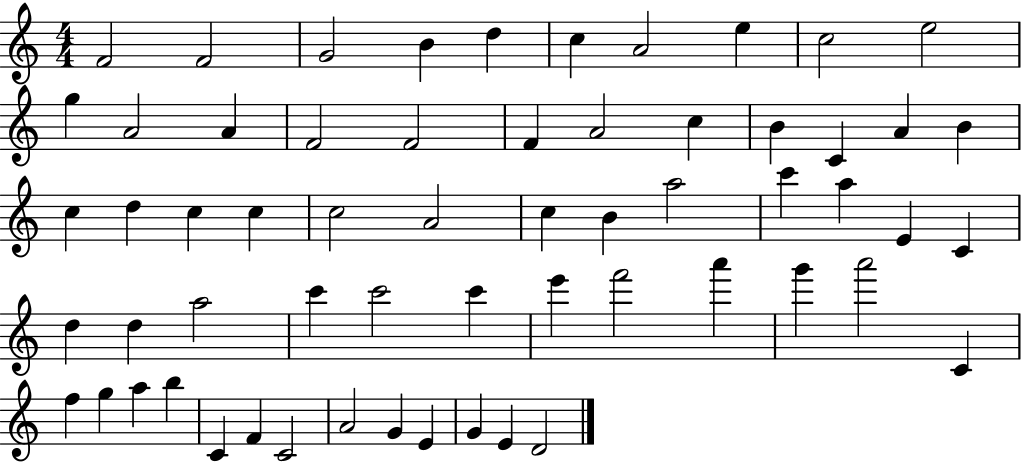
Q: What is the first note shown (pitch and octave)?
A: F4